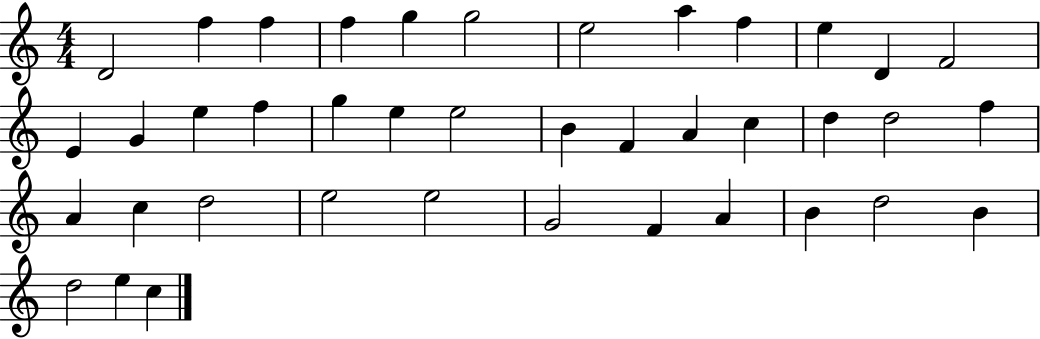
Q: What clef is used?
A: treble